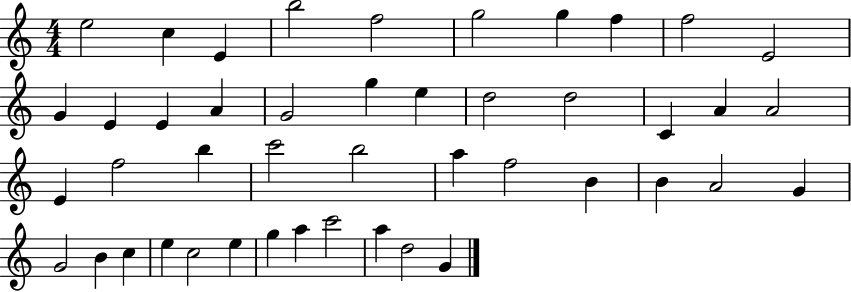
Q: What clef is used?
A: treble